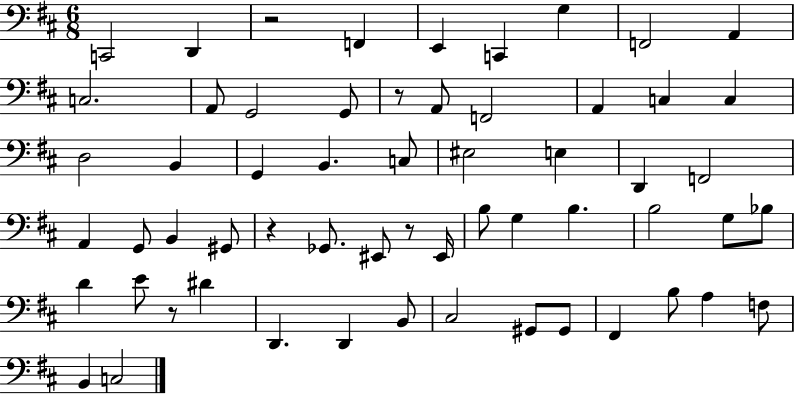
X:1
T:
M:6/8
L:1/8
K:D clef=bass
=C,,4 D,,2 | z4 =F,,2 | E,,2 =C,,2 G,2 | =F,,4 A,,2 |
=C,6 | A,, G,,4 G,, | z A,, =F,,4 | A,,2 =C,2 =C,2 |
D,4 B,,2 | G,,2 B,,3 =C, | ^E,4 =E,2 | D,,2 =F,,4 |
A,,2 G,, B,,2 ^G,, | z2 _G,,3/2 ^E,, z ^E,,/2 | B, G,2 B,3 | B,4 G, _B, |
D2 E z ^D2 | D,,3 D,,2 B,, | C,4 ^G,, ^G,, | F,,2 B, A,2 =F, |
B,,2 =C,4 |]